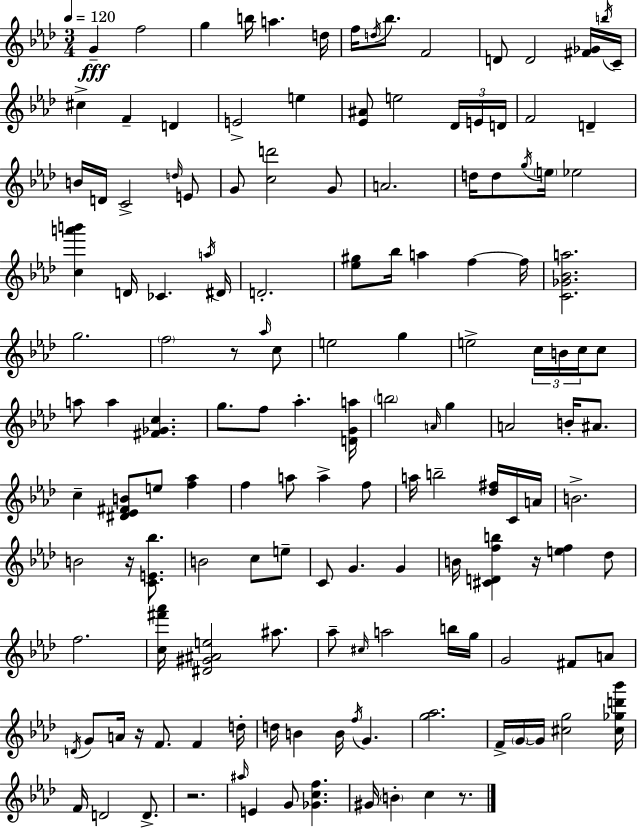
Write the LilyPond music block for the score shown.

{
  \clef treble
  \numericTimeSignature
  \time 3/4
  \key f \minor
  \tempo 4 = 120
  g'4--\fff f''2 | g''4 b''16 a''4. d''16 | f''16 \acciaccatura { d''16 } bes''8. f'2 | d'8 d'2 <fis' ges'>16 \acciaccatura { b''16 } c'16-- | \break cis''4-> f'4-- d'4 | e'2-> e''4 | <ees' ais'>8 e''2 \tuplet 3/2 { des'16 e'16 d'16 } | f'2 d'4-- | \break b'16 d'16 c'2-> \grace { d''16 } e'8 | g'8 <c'' d'''>2 g'8 | a'2. | d''16 d''8 \acciaccatura { g''16 } \parenthesize e''16 ees''2 | \break <c'' a''' b'''>4 d'16 ces'4. \acciaccatura { a''16 } dis'16 | d'2.-. | <ees'' gis''>8 bes''16 a''4 f''4~ f''16 | <c' ges' bes' a''>2. | \break g''2. | \parenthesize f''2 r8 \grace { aes''16 } c''8 | e''2 g''4 | e''2-> \tuplet 3/2 { c''16 b'16 c''16 } c''8 | \break a''8 a''4 <fis' ges' c''>4. | g''8. f''8 aes''4.-. <d' g' a''>16 | \parenthesize b''2 \grace { a'16 } g''4 | a'2 b'16-. ais'8. | \break c''4-- <dis' ees' fis' b'>8 e''8 <f'' aes''>4 | f''4 a''8 a''4-> f''8 | a''16 b''2-- <des'' fis''>16 c'16 a'16 | b'2.-> | \break b'2 r16 <c' e' bes''>8. | b'2 c''8 e''8-- | c'8 g'4. g'4 | b'16 <cis' d' f'' b''>4 r16 <e'' f''>4 des''8 | \break f''2. | <c'' fis''' aes'''>16 <dis' gis' ais' e''>2 ais''8. | aes''8-- \grace { cis''16 } a''2 b''16 g''16 | g'2 fis'8 a'8 | \break \acciaccatura { d'16 } g'8 a'16 r16 f'8. f'4 d''16-. | d''16 b'4 b'16 \acciaccatura { f''16 } g'4. | <g'' aes''>2. | f'16-> \parenthesize g'16~ g'16 <cis'' g''>2 <cis'' ges'' d''' bes'''>16 | \break f'16 d'2 d'8.-> | r2. | \grace { ais''16 } e'4 g'8 <ges' c'' f''>4. | gis'16 \parenthesize b'4-. c''4 r8. | \break \bar "|."
}